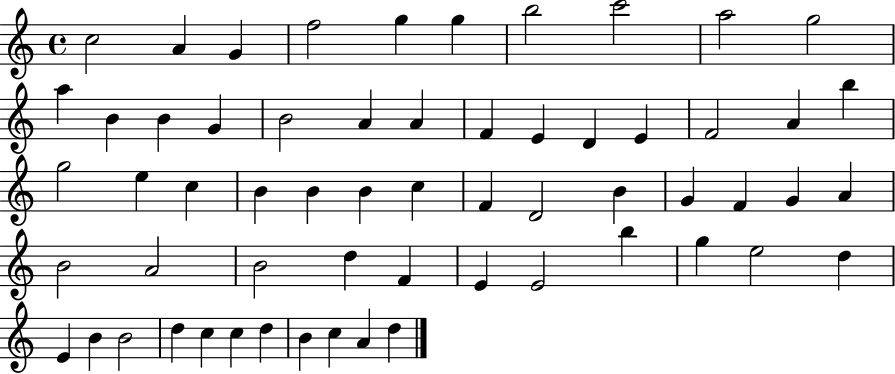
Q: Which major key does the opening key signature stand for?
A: C major